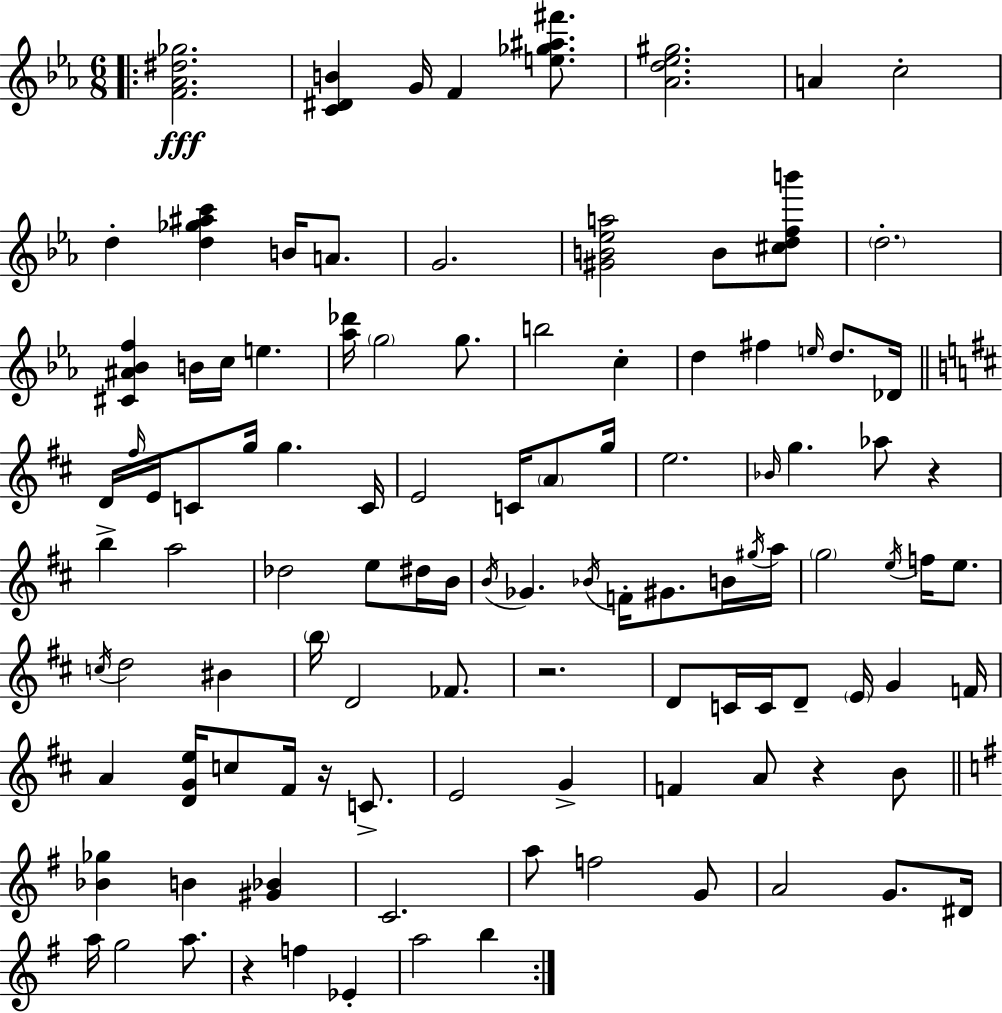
[F4,Ab4,D#5,Gb5]/h. [C4,D#4,B4]/q G4/s F4/q [E5,Gb5,A#5,F#6]/e. [Ab4,D5,Eb5,G#5]/h. A4/q C5/h D5/q [D5,Gb5,A#5,C6]/q B4/s A4/e. G4/h. [G#4,B4,Eb5,A5]/h B4/e [C#5,D5,F5,B6]/e D5/h. [C#4,A#4,Bb4,F5]/q B4/s C5/s E5/q. [Ab5,Db6]/s G5/h G5/e. B5/h C5/q D5/q F#5/q {E5/s} D5/e. Db4/s D4/s {F#5/s} E4/s C4/e G5/s G5/q. C4/s E4/h C4/s A4/e G5/s E5/h. {Bb4/s} G5/q. Ab5/e R/q B5/q A5/h Db5/h E5/e D#5/s B4/s {B4/s} Gb4/q. {Bb4/s} F4/s G#4/e. B4/s {G#5/s} A5/s G5/h {E5/s} F5/s E5/e. {C5/s} D5/h B#4/q B5/s D4/h Fb4/e. R/h. D4/e C4/s C4/s D4/e E4/s G4/q F4/s A4/q [D4,G4,E5]/s C5/e F#4/s R/s C4/e. E4/h G4/q F4/q A4/e R/q B4/e [Bb4,Gb5]/q B4/q [G#4,Bb4]/q C4/h. A5/e F5/h G4/e A4/h G4/e. D#4/s A5/s G5/h A5/e. R/q F5/q Eb4/q A5/h B5/q